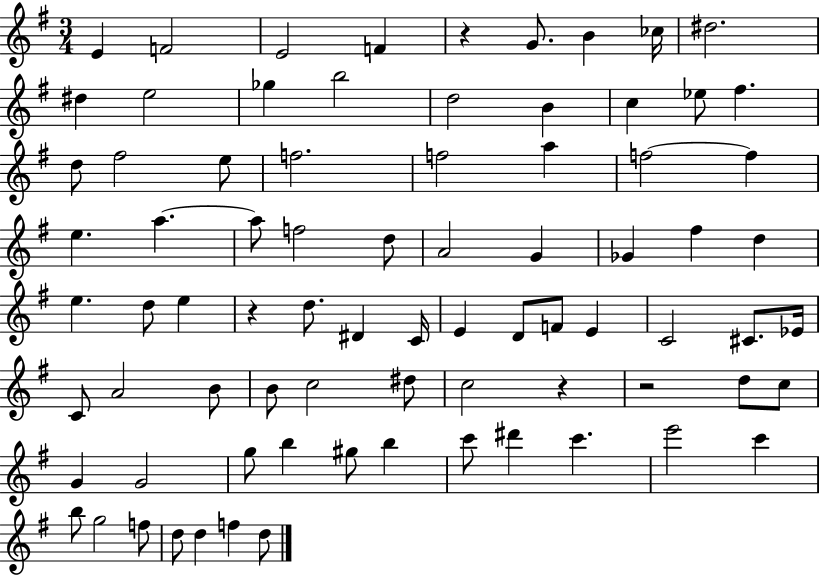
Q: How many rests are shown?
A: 4